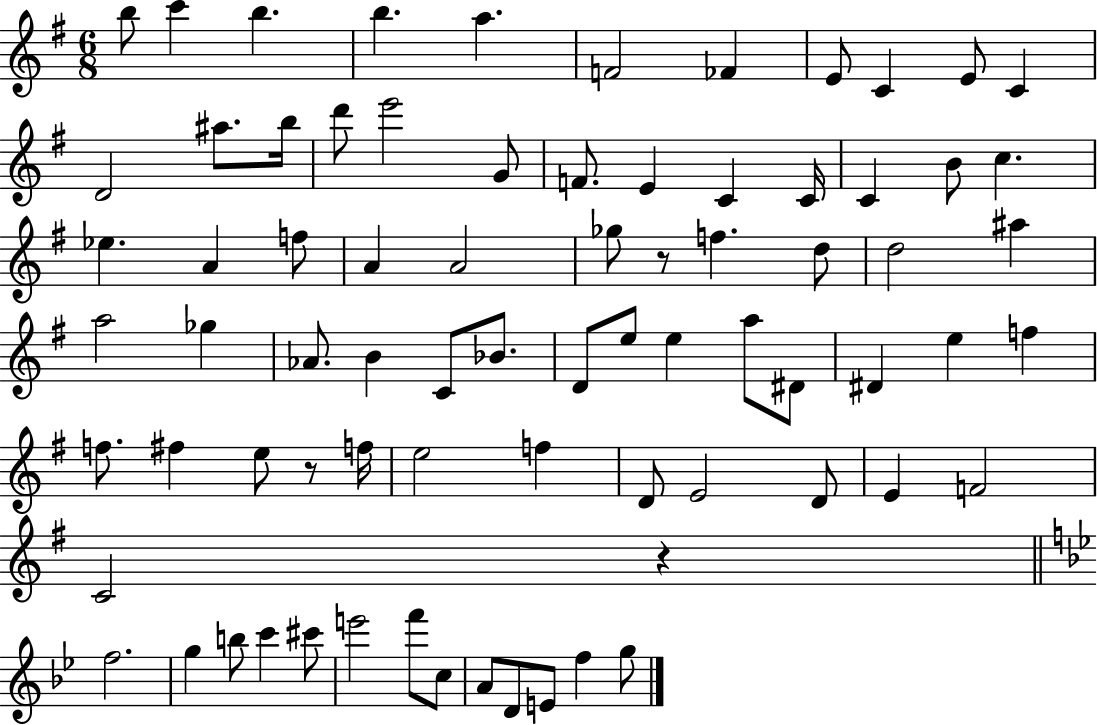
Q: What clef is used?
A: treble